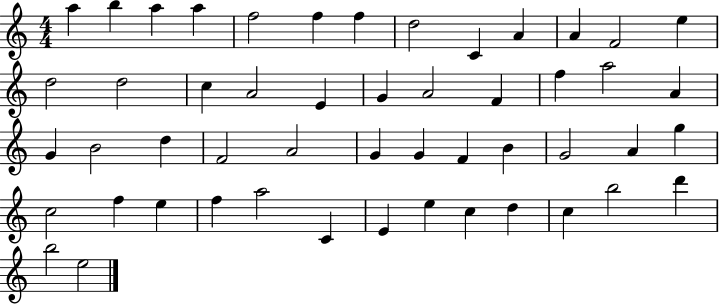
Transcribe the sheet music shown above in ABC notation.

X:1
T:
M:4/4
L:1/8
K:C
a2 b2 a2 a2 | f4 f2 f2 | d4 C2 A2 | A2 F4 e2 |
d4 d4 | c2 A4 E2 | G2 A4 F2 | f2 a4 A2 |
G2 B4 d2 | F4 A4 | G2 G2 F2 B2 | G4 A2 g2 |
c4 f2 e2 | f2 a4 C2 | E2 e2 c2 d2 | c2 b4 d'2 |
b4 e4 |]